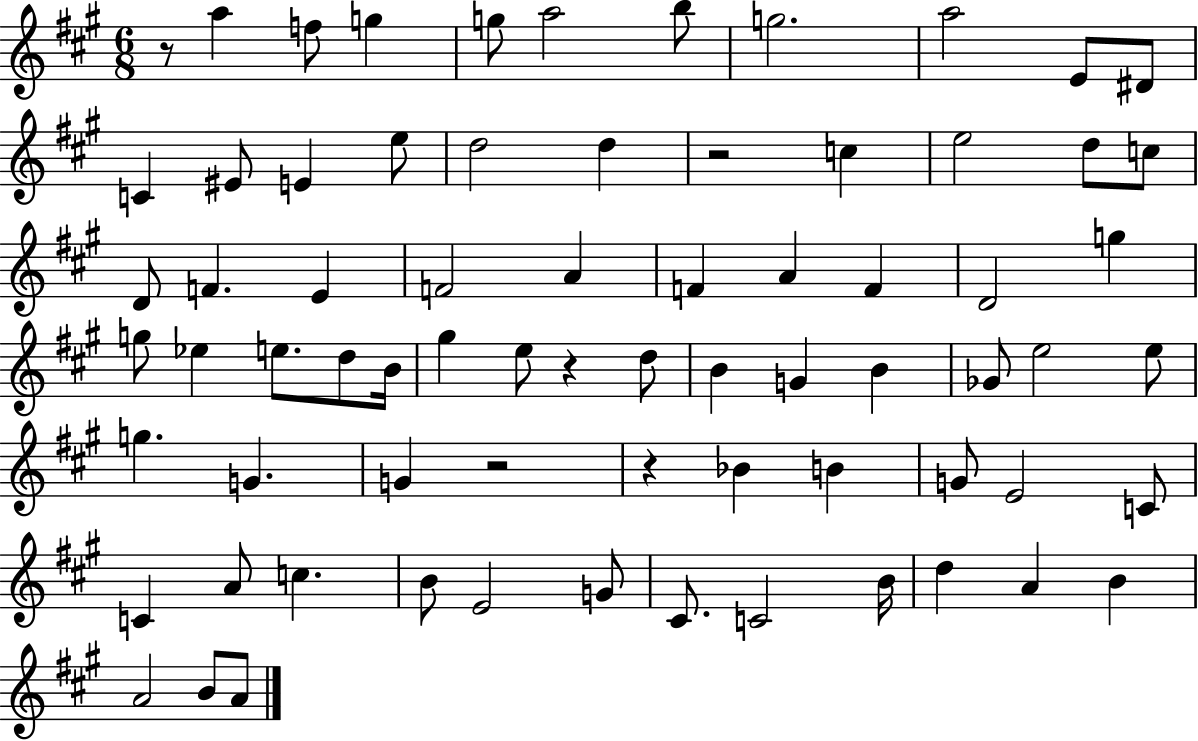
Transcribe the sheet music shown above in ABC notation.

X:1
T:
M:6/8
L:1/8
K:A
z a2 =f =g2 | =g a4 b | =g6 | a4 E ^D |
=C2 ^E =E2 =e | d4 d2 | z4 =c2 | e4 d =c |
D =F3 E2 | =F4 A2 | =F2 A2 =F2 | D4 =g2 |
=g _e2 =e3/2 d B/2 | g2 e z2 d | B2 =G2 B2 | _G e4 e |
=g3 =G3 | =G2 z4 | z2 _B2 =B2 | =G E4 =C |
=C2 A =c3 | B E4 =G | C3/2 =C4 B/2 | d2 A2 B2 |
A4 B A |]